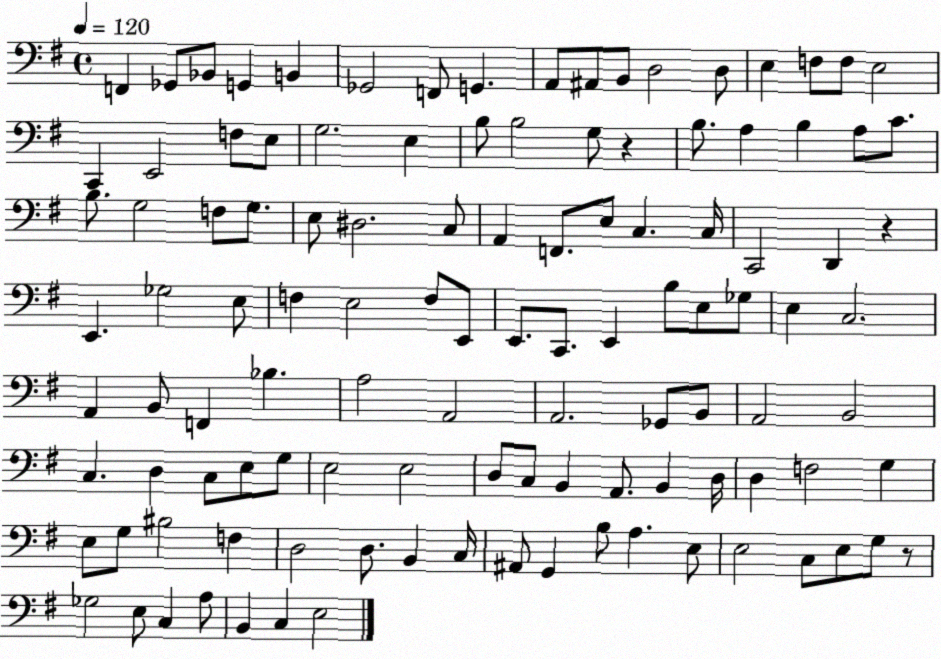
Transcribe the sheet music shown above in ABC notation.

X:1
T:
M:C
L:1/8
Q:1/4=120
K:G clef=bass
=F,,2 _G,, _B,, =G,,2 =B,,2 | _G,,4 =F,, =G,,3 | A,, ^A,, B,, D,4 D, | E,2 =F, =F, E,4 |
C,,2 E,,4 =F, E, | G,6 E,2 | B, B,4 G, z2 | B,3/2 A,2 B,2 A, C3/2 |
B,3/2 G,4 =F, G,3/2 | E, ^D,6 C, | A,,2 =F,,3/2 E, C,3 C,/2 | C,,4 D,,2 z2 |
E,,3 _G,4 E, | =F,2 E,4 =F, E,, | E,,3/2 C,,3/2 E,,2 B, E, _G, | E,2 C,6 |
A,,2 B,, =F,,2 _B,3 | A,4 A,,4 | A,,6 _G,, B,, | A,,4 B,,4 |
C,3 D,2 C, E, G, | E,4 E,4 | D, C, B,,2 A,,3/2 B,,2 D,/2 | D,2 =F,4 G,2 |
E, G, ^B,4 =F,2 | D,4 D,3/2 B,,2 C,/2 | ^A,, G,,2 B, =A,3 E, | E,4 C, E, G, z |
_G,4 E, C,2 A, | B,,2 C,2 E,4 |]